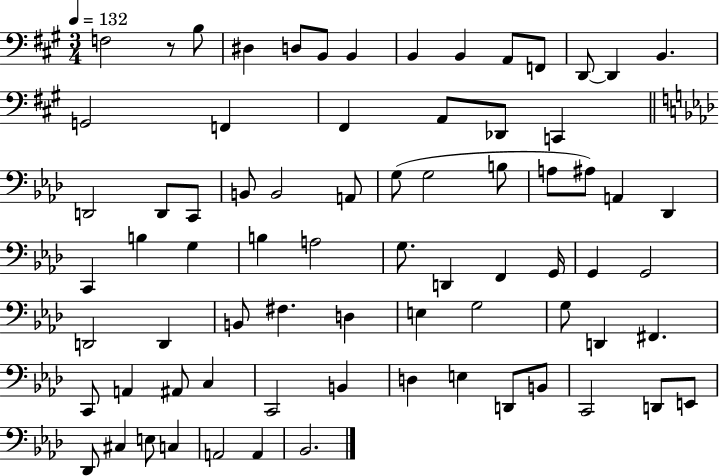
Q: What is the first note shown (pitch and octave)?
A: F3